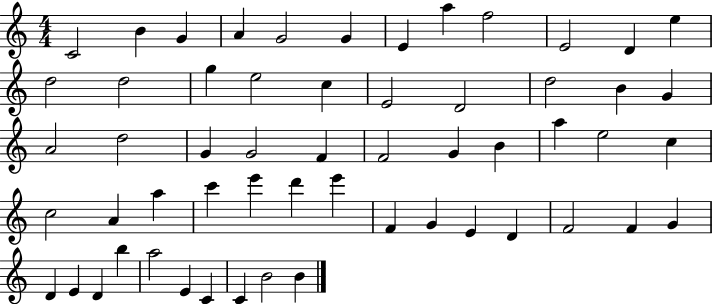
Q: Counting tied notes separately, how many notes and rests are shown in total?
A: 57